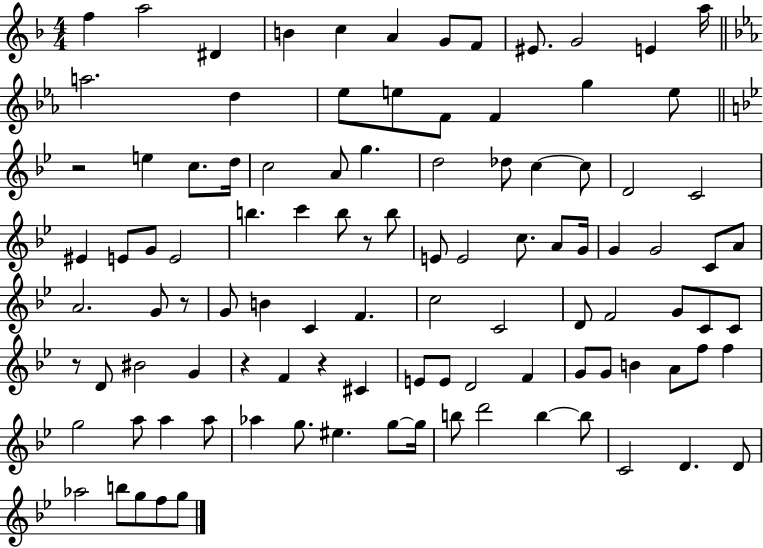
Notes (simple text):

F5/q A5/h D#4/q B4/q C5/q A4/q G4/e F4/e E#4/e. G4/h E4/q A5/s A5/h. D5/q Eb5/e E5/e F4/e F4/q G5/q E5/e R/h E5/q C5/e. D5/s C5/h A4/e G5/q. D5/h Db5/e C5/q C5/e D4/h C4/h E#4/q E4/e G4/e E4/h B5/q. C6/q B5/e R/e B5/e E4/e E4/h C5/e. A4/e G4/s G4/q G4/h C4/e A4/e A4/h. G4/e R/e G4/e B4/q C4/q F4/q. C5/h C4/h D4/e F4/h G4/e C4/e C4/e R/e D4/e B#4/h G4/q R/q F4/q R/q C#4/q E4/e E4/e D4/h F4/q G4/e G4/e B4/q A4/e F5/e F5/q G5/h A5/e A5/q A5/e Ab5/q G5/e. E#5/q. G5/e G5/s B5/e D6/h B5/q B5/e C4/h D4/q. D4/e Ab5/h B5/e G5/e F5/e G5/e